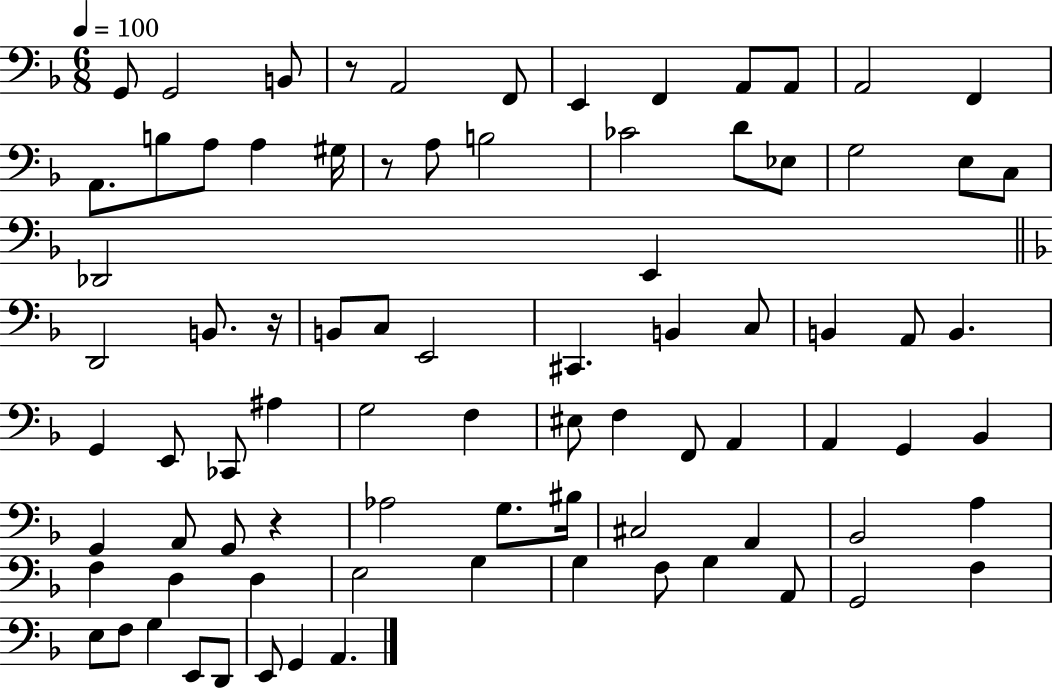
{
  \clef bass
  \numericTimeSignature
  \time 6/8
  \key f \major
  \tempo 4 = 100
  g,8 g,2 b,8 | r8 a,2 f,8 | e,4 f,4 a,8 a,8 | a,2 f,4 | \break a,8. b8 a8 a4 gis16 | r8 a8 b2 | ces'2 d'8 ees8 | g2 e8 c8 | \break des,2 e,4 | \bar "||" \break \key d \minor d,2 b,8. r16 | b,8 c8 e,2 | cis,4. b,4 c8 | b,4 a,8 b,4. | \break g,4 e,8 ces,8 ais4 | g2 f4 | eis8 f4 f,8 a,4 | a,4 g,4 bes,4 | \break g,4 a,8 g,8 r4 | aes2 g8. bis16 | cis2 a,4 | bes,2 a4 | \break f4 d4 d4 | e2 g4 | g4 f8 g4 a,8 | g,2 f4 | \break e8 f8 g4 e,8 d,8 | e,8 g,4 a,4. | \bar "|."
}